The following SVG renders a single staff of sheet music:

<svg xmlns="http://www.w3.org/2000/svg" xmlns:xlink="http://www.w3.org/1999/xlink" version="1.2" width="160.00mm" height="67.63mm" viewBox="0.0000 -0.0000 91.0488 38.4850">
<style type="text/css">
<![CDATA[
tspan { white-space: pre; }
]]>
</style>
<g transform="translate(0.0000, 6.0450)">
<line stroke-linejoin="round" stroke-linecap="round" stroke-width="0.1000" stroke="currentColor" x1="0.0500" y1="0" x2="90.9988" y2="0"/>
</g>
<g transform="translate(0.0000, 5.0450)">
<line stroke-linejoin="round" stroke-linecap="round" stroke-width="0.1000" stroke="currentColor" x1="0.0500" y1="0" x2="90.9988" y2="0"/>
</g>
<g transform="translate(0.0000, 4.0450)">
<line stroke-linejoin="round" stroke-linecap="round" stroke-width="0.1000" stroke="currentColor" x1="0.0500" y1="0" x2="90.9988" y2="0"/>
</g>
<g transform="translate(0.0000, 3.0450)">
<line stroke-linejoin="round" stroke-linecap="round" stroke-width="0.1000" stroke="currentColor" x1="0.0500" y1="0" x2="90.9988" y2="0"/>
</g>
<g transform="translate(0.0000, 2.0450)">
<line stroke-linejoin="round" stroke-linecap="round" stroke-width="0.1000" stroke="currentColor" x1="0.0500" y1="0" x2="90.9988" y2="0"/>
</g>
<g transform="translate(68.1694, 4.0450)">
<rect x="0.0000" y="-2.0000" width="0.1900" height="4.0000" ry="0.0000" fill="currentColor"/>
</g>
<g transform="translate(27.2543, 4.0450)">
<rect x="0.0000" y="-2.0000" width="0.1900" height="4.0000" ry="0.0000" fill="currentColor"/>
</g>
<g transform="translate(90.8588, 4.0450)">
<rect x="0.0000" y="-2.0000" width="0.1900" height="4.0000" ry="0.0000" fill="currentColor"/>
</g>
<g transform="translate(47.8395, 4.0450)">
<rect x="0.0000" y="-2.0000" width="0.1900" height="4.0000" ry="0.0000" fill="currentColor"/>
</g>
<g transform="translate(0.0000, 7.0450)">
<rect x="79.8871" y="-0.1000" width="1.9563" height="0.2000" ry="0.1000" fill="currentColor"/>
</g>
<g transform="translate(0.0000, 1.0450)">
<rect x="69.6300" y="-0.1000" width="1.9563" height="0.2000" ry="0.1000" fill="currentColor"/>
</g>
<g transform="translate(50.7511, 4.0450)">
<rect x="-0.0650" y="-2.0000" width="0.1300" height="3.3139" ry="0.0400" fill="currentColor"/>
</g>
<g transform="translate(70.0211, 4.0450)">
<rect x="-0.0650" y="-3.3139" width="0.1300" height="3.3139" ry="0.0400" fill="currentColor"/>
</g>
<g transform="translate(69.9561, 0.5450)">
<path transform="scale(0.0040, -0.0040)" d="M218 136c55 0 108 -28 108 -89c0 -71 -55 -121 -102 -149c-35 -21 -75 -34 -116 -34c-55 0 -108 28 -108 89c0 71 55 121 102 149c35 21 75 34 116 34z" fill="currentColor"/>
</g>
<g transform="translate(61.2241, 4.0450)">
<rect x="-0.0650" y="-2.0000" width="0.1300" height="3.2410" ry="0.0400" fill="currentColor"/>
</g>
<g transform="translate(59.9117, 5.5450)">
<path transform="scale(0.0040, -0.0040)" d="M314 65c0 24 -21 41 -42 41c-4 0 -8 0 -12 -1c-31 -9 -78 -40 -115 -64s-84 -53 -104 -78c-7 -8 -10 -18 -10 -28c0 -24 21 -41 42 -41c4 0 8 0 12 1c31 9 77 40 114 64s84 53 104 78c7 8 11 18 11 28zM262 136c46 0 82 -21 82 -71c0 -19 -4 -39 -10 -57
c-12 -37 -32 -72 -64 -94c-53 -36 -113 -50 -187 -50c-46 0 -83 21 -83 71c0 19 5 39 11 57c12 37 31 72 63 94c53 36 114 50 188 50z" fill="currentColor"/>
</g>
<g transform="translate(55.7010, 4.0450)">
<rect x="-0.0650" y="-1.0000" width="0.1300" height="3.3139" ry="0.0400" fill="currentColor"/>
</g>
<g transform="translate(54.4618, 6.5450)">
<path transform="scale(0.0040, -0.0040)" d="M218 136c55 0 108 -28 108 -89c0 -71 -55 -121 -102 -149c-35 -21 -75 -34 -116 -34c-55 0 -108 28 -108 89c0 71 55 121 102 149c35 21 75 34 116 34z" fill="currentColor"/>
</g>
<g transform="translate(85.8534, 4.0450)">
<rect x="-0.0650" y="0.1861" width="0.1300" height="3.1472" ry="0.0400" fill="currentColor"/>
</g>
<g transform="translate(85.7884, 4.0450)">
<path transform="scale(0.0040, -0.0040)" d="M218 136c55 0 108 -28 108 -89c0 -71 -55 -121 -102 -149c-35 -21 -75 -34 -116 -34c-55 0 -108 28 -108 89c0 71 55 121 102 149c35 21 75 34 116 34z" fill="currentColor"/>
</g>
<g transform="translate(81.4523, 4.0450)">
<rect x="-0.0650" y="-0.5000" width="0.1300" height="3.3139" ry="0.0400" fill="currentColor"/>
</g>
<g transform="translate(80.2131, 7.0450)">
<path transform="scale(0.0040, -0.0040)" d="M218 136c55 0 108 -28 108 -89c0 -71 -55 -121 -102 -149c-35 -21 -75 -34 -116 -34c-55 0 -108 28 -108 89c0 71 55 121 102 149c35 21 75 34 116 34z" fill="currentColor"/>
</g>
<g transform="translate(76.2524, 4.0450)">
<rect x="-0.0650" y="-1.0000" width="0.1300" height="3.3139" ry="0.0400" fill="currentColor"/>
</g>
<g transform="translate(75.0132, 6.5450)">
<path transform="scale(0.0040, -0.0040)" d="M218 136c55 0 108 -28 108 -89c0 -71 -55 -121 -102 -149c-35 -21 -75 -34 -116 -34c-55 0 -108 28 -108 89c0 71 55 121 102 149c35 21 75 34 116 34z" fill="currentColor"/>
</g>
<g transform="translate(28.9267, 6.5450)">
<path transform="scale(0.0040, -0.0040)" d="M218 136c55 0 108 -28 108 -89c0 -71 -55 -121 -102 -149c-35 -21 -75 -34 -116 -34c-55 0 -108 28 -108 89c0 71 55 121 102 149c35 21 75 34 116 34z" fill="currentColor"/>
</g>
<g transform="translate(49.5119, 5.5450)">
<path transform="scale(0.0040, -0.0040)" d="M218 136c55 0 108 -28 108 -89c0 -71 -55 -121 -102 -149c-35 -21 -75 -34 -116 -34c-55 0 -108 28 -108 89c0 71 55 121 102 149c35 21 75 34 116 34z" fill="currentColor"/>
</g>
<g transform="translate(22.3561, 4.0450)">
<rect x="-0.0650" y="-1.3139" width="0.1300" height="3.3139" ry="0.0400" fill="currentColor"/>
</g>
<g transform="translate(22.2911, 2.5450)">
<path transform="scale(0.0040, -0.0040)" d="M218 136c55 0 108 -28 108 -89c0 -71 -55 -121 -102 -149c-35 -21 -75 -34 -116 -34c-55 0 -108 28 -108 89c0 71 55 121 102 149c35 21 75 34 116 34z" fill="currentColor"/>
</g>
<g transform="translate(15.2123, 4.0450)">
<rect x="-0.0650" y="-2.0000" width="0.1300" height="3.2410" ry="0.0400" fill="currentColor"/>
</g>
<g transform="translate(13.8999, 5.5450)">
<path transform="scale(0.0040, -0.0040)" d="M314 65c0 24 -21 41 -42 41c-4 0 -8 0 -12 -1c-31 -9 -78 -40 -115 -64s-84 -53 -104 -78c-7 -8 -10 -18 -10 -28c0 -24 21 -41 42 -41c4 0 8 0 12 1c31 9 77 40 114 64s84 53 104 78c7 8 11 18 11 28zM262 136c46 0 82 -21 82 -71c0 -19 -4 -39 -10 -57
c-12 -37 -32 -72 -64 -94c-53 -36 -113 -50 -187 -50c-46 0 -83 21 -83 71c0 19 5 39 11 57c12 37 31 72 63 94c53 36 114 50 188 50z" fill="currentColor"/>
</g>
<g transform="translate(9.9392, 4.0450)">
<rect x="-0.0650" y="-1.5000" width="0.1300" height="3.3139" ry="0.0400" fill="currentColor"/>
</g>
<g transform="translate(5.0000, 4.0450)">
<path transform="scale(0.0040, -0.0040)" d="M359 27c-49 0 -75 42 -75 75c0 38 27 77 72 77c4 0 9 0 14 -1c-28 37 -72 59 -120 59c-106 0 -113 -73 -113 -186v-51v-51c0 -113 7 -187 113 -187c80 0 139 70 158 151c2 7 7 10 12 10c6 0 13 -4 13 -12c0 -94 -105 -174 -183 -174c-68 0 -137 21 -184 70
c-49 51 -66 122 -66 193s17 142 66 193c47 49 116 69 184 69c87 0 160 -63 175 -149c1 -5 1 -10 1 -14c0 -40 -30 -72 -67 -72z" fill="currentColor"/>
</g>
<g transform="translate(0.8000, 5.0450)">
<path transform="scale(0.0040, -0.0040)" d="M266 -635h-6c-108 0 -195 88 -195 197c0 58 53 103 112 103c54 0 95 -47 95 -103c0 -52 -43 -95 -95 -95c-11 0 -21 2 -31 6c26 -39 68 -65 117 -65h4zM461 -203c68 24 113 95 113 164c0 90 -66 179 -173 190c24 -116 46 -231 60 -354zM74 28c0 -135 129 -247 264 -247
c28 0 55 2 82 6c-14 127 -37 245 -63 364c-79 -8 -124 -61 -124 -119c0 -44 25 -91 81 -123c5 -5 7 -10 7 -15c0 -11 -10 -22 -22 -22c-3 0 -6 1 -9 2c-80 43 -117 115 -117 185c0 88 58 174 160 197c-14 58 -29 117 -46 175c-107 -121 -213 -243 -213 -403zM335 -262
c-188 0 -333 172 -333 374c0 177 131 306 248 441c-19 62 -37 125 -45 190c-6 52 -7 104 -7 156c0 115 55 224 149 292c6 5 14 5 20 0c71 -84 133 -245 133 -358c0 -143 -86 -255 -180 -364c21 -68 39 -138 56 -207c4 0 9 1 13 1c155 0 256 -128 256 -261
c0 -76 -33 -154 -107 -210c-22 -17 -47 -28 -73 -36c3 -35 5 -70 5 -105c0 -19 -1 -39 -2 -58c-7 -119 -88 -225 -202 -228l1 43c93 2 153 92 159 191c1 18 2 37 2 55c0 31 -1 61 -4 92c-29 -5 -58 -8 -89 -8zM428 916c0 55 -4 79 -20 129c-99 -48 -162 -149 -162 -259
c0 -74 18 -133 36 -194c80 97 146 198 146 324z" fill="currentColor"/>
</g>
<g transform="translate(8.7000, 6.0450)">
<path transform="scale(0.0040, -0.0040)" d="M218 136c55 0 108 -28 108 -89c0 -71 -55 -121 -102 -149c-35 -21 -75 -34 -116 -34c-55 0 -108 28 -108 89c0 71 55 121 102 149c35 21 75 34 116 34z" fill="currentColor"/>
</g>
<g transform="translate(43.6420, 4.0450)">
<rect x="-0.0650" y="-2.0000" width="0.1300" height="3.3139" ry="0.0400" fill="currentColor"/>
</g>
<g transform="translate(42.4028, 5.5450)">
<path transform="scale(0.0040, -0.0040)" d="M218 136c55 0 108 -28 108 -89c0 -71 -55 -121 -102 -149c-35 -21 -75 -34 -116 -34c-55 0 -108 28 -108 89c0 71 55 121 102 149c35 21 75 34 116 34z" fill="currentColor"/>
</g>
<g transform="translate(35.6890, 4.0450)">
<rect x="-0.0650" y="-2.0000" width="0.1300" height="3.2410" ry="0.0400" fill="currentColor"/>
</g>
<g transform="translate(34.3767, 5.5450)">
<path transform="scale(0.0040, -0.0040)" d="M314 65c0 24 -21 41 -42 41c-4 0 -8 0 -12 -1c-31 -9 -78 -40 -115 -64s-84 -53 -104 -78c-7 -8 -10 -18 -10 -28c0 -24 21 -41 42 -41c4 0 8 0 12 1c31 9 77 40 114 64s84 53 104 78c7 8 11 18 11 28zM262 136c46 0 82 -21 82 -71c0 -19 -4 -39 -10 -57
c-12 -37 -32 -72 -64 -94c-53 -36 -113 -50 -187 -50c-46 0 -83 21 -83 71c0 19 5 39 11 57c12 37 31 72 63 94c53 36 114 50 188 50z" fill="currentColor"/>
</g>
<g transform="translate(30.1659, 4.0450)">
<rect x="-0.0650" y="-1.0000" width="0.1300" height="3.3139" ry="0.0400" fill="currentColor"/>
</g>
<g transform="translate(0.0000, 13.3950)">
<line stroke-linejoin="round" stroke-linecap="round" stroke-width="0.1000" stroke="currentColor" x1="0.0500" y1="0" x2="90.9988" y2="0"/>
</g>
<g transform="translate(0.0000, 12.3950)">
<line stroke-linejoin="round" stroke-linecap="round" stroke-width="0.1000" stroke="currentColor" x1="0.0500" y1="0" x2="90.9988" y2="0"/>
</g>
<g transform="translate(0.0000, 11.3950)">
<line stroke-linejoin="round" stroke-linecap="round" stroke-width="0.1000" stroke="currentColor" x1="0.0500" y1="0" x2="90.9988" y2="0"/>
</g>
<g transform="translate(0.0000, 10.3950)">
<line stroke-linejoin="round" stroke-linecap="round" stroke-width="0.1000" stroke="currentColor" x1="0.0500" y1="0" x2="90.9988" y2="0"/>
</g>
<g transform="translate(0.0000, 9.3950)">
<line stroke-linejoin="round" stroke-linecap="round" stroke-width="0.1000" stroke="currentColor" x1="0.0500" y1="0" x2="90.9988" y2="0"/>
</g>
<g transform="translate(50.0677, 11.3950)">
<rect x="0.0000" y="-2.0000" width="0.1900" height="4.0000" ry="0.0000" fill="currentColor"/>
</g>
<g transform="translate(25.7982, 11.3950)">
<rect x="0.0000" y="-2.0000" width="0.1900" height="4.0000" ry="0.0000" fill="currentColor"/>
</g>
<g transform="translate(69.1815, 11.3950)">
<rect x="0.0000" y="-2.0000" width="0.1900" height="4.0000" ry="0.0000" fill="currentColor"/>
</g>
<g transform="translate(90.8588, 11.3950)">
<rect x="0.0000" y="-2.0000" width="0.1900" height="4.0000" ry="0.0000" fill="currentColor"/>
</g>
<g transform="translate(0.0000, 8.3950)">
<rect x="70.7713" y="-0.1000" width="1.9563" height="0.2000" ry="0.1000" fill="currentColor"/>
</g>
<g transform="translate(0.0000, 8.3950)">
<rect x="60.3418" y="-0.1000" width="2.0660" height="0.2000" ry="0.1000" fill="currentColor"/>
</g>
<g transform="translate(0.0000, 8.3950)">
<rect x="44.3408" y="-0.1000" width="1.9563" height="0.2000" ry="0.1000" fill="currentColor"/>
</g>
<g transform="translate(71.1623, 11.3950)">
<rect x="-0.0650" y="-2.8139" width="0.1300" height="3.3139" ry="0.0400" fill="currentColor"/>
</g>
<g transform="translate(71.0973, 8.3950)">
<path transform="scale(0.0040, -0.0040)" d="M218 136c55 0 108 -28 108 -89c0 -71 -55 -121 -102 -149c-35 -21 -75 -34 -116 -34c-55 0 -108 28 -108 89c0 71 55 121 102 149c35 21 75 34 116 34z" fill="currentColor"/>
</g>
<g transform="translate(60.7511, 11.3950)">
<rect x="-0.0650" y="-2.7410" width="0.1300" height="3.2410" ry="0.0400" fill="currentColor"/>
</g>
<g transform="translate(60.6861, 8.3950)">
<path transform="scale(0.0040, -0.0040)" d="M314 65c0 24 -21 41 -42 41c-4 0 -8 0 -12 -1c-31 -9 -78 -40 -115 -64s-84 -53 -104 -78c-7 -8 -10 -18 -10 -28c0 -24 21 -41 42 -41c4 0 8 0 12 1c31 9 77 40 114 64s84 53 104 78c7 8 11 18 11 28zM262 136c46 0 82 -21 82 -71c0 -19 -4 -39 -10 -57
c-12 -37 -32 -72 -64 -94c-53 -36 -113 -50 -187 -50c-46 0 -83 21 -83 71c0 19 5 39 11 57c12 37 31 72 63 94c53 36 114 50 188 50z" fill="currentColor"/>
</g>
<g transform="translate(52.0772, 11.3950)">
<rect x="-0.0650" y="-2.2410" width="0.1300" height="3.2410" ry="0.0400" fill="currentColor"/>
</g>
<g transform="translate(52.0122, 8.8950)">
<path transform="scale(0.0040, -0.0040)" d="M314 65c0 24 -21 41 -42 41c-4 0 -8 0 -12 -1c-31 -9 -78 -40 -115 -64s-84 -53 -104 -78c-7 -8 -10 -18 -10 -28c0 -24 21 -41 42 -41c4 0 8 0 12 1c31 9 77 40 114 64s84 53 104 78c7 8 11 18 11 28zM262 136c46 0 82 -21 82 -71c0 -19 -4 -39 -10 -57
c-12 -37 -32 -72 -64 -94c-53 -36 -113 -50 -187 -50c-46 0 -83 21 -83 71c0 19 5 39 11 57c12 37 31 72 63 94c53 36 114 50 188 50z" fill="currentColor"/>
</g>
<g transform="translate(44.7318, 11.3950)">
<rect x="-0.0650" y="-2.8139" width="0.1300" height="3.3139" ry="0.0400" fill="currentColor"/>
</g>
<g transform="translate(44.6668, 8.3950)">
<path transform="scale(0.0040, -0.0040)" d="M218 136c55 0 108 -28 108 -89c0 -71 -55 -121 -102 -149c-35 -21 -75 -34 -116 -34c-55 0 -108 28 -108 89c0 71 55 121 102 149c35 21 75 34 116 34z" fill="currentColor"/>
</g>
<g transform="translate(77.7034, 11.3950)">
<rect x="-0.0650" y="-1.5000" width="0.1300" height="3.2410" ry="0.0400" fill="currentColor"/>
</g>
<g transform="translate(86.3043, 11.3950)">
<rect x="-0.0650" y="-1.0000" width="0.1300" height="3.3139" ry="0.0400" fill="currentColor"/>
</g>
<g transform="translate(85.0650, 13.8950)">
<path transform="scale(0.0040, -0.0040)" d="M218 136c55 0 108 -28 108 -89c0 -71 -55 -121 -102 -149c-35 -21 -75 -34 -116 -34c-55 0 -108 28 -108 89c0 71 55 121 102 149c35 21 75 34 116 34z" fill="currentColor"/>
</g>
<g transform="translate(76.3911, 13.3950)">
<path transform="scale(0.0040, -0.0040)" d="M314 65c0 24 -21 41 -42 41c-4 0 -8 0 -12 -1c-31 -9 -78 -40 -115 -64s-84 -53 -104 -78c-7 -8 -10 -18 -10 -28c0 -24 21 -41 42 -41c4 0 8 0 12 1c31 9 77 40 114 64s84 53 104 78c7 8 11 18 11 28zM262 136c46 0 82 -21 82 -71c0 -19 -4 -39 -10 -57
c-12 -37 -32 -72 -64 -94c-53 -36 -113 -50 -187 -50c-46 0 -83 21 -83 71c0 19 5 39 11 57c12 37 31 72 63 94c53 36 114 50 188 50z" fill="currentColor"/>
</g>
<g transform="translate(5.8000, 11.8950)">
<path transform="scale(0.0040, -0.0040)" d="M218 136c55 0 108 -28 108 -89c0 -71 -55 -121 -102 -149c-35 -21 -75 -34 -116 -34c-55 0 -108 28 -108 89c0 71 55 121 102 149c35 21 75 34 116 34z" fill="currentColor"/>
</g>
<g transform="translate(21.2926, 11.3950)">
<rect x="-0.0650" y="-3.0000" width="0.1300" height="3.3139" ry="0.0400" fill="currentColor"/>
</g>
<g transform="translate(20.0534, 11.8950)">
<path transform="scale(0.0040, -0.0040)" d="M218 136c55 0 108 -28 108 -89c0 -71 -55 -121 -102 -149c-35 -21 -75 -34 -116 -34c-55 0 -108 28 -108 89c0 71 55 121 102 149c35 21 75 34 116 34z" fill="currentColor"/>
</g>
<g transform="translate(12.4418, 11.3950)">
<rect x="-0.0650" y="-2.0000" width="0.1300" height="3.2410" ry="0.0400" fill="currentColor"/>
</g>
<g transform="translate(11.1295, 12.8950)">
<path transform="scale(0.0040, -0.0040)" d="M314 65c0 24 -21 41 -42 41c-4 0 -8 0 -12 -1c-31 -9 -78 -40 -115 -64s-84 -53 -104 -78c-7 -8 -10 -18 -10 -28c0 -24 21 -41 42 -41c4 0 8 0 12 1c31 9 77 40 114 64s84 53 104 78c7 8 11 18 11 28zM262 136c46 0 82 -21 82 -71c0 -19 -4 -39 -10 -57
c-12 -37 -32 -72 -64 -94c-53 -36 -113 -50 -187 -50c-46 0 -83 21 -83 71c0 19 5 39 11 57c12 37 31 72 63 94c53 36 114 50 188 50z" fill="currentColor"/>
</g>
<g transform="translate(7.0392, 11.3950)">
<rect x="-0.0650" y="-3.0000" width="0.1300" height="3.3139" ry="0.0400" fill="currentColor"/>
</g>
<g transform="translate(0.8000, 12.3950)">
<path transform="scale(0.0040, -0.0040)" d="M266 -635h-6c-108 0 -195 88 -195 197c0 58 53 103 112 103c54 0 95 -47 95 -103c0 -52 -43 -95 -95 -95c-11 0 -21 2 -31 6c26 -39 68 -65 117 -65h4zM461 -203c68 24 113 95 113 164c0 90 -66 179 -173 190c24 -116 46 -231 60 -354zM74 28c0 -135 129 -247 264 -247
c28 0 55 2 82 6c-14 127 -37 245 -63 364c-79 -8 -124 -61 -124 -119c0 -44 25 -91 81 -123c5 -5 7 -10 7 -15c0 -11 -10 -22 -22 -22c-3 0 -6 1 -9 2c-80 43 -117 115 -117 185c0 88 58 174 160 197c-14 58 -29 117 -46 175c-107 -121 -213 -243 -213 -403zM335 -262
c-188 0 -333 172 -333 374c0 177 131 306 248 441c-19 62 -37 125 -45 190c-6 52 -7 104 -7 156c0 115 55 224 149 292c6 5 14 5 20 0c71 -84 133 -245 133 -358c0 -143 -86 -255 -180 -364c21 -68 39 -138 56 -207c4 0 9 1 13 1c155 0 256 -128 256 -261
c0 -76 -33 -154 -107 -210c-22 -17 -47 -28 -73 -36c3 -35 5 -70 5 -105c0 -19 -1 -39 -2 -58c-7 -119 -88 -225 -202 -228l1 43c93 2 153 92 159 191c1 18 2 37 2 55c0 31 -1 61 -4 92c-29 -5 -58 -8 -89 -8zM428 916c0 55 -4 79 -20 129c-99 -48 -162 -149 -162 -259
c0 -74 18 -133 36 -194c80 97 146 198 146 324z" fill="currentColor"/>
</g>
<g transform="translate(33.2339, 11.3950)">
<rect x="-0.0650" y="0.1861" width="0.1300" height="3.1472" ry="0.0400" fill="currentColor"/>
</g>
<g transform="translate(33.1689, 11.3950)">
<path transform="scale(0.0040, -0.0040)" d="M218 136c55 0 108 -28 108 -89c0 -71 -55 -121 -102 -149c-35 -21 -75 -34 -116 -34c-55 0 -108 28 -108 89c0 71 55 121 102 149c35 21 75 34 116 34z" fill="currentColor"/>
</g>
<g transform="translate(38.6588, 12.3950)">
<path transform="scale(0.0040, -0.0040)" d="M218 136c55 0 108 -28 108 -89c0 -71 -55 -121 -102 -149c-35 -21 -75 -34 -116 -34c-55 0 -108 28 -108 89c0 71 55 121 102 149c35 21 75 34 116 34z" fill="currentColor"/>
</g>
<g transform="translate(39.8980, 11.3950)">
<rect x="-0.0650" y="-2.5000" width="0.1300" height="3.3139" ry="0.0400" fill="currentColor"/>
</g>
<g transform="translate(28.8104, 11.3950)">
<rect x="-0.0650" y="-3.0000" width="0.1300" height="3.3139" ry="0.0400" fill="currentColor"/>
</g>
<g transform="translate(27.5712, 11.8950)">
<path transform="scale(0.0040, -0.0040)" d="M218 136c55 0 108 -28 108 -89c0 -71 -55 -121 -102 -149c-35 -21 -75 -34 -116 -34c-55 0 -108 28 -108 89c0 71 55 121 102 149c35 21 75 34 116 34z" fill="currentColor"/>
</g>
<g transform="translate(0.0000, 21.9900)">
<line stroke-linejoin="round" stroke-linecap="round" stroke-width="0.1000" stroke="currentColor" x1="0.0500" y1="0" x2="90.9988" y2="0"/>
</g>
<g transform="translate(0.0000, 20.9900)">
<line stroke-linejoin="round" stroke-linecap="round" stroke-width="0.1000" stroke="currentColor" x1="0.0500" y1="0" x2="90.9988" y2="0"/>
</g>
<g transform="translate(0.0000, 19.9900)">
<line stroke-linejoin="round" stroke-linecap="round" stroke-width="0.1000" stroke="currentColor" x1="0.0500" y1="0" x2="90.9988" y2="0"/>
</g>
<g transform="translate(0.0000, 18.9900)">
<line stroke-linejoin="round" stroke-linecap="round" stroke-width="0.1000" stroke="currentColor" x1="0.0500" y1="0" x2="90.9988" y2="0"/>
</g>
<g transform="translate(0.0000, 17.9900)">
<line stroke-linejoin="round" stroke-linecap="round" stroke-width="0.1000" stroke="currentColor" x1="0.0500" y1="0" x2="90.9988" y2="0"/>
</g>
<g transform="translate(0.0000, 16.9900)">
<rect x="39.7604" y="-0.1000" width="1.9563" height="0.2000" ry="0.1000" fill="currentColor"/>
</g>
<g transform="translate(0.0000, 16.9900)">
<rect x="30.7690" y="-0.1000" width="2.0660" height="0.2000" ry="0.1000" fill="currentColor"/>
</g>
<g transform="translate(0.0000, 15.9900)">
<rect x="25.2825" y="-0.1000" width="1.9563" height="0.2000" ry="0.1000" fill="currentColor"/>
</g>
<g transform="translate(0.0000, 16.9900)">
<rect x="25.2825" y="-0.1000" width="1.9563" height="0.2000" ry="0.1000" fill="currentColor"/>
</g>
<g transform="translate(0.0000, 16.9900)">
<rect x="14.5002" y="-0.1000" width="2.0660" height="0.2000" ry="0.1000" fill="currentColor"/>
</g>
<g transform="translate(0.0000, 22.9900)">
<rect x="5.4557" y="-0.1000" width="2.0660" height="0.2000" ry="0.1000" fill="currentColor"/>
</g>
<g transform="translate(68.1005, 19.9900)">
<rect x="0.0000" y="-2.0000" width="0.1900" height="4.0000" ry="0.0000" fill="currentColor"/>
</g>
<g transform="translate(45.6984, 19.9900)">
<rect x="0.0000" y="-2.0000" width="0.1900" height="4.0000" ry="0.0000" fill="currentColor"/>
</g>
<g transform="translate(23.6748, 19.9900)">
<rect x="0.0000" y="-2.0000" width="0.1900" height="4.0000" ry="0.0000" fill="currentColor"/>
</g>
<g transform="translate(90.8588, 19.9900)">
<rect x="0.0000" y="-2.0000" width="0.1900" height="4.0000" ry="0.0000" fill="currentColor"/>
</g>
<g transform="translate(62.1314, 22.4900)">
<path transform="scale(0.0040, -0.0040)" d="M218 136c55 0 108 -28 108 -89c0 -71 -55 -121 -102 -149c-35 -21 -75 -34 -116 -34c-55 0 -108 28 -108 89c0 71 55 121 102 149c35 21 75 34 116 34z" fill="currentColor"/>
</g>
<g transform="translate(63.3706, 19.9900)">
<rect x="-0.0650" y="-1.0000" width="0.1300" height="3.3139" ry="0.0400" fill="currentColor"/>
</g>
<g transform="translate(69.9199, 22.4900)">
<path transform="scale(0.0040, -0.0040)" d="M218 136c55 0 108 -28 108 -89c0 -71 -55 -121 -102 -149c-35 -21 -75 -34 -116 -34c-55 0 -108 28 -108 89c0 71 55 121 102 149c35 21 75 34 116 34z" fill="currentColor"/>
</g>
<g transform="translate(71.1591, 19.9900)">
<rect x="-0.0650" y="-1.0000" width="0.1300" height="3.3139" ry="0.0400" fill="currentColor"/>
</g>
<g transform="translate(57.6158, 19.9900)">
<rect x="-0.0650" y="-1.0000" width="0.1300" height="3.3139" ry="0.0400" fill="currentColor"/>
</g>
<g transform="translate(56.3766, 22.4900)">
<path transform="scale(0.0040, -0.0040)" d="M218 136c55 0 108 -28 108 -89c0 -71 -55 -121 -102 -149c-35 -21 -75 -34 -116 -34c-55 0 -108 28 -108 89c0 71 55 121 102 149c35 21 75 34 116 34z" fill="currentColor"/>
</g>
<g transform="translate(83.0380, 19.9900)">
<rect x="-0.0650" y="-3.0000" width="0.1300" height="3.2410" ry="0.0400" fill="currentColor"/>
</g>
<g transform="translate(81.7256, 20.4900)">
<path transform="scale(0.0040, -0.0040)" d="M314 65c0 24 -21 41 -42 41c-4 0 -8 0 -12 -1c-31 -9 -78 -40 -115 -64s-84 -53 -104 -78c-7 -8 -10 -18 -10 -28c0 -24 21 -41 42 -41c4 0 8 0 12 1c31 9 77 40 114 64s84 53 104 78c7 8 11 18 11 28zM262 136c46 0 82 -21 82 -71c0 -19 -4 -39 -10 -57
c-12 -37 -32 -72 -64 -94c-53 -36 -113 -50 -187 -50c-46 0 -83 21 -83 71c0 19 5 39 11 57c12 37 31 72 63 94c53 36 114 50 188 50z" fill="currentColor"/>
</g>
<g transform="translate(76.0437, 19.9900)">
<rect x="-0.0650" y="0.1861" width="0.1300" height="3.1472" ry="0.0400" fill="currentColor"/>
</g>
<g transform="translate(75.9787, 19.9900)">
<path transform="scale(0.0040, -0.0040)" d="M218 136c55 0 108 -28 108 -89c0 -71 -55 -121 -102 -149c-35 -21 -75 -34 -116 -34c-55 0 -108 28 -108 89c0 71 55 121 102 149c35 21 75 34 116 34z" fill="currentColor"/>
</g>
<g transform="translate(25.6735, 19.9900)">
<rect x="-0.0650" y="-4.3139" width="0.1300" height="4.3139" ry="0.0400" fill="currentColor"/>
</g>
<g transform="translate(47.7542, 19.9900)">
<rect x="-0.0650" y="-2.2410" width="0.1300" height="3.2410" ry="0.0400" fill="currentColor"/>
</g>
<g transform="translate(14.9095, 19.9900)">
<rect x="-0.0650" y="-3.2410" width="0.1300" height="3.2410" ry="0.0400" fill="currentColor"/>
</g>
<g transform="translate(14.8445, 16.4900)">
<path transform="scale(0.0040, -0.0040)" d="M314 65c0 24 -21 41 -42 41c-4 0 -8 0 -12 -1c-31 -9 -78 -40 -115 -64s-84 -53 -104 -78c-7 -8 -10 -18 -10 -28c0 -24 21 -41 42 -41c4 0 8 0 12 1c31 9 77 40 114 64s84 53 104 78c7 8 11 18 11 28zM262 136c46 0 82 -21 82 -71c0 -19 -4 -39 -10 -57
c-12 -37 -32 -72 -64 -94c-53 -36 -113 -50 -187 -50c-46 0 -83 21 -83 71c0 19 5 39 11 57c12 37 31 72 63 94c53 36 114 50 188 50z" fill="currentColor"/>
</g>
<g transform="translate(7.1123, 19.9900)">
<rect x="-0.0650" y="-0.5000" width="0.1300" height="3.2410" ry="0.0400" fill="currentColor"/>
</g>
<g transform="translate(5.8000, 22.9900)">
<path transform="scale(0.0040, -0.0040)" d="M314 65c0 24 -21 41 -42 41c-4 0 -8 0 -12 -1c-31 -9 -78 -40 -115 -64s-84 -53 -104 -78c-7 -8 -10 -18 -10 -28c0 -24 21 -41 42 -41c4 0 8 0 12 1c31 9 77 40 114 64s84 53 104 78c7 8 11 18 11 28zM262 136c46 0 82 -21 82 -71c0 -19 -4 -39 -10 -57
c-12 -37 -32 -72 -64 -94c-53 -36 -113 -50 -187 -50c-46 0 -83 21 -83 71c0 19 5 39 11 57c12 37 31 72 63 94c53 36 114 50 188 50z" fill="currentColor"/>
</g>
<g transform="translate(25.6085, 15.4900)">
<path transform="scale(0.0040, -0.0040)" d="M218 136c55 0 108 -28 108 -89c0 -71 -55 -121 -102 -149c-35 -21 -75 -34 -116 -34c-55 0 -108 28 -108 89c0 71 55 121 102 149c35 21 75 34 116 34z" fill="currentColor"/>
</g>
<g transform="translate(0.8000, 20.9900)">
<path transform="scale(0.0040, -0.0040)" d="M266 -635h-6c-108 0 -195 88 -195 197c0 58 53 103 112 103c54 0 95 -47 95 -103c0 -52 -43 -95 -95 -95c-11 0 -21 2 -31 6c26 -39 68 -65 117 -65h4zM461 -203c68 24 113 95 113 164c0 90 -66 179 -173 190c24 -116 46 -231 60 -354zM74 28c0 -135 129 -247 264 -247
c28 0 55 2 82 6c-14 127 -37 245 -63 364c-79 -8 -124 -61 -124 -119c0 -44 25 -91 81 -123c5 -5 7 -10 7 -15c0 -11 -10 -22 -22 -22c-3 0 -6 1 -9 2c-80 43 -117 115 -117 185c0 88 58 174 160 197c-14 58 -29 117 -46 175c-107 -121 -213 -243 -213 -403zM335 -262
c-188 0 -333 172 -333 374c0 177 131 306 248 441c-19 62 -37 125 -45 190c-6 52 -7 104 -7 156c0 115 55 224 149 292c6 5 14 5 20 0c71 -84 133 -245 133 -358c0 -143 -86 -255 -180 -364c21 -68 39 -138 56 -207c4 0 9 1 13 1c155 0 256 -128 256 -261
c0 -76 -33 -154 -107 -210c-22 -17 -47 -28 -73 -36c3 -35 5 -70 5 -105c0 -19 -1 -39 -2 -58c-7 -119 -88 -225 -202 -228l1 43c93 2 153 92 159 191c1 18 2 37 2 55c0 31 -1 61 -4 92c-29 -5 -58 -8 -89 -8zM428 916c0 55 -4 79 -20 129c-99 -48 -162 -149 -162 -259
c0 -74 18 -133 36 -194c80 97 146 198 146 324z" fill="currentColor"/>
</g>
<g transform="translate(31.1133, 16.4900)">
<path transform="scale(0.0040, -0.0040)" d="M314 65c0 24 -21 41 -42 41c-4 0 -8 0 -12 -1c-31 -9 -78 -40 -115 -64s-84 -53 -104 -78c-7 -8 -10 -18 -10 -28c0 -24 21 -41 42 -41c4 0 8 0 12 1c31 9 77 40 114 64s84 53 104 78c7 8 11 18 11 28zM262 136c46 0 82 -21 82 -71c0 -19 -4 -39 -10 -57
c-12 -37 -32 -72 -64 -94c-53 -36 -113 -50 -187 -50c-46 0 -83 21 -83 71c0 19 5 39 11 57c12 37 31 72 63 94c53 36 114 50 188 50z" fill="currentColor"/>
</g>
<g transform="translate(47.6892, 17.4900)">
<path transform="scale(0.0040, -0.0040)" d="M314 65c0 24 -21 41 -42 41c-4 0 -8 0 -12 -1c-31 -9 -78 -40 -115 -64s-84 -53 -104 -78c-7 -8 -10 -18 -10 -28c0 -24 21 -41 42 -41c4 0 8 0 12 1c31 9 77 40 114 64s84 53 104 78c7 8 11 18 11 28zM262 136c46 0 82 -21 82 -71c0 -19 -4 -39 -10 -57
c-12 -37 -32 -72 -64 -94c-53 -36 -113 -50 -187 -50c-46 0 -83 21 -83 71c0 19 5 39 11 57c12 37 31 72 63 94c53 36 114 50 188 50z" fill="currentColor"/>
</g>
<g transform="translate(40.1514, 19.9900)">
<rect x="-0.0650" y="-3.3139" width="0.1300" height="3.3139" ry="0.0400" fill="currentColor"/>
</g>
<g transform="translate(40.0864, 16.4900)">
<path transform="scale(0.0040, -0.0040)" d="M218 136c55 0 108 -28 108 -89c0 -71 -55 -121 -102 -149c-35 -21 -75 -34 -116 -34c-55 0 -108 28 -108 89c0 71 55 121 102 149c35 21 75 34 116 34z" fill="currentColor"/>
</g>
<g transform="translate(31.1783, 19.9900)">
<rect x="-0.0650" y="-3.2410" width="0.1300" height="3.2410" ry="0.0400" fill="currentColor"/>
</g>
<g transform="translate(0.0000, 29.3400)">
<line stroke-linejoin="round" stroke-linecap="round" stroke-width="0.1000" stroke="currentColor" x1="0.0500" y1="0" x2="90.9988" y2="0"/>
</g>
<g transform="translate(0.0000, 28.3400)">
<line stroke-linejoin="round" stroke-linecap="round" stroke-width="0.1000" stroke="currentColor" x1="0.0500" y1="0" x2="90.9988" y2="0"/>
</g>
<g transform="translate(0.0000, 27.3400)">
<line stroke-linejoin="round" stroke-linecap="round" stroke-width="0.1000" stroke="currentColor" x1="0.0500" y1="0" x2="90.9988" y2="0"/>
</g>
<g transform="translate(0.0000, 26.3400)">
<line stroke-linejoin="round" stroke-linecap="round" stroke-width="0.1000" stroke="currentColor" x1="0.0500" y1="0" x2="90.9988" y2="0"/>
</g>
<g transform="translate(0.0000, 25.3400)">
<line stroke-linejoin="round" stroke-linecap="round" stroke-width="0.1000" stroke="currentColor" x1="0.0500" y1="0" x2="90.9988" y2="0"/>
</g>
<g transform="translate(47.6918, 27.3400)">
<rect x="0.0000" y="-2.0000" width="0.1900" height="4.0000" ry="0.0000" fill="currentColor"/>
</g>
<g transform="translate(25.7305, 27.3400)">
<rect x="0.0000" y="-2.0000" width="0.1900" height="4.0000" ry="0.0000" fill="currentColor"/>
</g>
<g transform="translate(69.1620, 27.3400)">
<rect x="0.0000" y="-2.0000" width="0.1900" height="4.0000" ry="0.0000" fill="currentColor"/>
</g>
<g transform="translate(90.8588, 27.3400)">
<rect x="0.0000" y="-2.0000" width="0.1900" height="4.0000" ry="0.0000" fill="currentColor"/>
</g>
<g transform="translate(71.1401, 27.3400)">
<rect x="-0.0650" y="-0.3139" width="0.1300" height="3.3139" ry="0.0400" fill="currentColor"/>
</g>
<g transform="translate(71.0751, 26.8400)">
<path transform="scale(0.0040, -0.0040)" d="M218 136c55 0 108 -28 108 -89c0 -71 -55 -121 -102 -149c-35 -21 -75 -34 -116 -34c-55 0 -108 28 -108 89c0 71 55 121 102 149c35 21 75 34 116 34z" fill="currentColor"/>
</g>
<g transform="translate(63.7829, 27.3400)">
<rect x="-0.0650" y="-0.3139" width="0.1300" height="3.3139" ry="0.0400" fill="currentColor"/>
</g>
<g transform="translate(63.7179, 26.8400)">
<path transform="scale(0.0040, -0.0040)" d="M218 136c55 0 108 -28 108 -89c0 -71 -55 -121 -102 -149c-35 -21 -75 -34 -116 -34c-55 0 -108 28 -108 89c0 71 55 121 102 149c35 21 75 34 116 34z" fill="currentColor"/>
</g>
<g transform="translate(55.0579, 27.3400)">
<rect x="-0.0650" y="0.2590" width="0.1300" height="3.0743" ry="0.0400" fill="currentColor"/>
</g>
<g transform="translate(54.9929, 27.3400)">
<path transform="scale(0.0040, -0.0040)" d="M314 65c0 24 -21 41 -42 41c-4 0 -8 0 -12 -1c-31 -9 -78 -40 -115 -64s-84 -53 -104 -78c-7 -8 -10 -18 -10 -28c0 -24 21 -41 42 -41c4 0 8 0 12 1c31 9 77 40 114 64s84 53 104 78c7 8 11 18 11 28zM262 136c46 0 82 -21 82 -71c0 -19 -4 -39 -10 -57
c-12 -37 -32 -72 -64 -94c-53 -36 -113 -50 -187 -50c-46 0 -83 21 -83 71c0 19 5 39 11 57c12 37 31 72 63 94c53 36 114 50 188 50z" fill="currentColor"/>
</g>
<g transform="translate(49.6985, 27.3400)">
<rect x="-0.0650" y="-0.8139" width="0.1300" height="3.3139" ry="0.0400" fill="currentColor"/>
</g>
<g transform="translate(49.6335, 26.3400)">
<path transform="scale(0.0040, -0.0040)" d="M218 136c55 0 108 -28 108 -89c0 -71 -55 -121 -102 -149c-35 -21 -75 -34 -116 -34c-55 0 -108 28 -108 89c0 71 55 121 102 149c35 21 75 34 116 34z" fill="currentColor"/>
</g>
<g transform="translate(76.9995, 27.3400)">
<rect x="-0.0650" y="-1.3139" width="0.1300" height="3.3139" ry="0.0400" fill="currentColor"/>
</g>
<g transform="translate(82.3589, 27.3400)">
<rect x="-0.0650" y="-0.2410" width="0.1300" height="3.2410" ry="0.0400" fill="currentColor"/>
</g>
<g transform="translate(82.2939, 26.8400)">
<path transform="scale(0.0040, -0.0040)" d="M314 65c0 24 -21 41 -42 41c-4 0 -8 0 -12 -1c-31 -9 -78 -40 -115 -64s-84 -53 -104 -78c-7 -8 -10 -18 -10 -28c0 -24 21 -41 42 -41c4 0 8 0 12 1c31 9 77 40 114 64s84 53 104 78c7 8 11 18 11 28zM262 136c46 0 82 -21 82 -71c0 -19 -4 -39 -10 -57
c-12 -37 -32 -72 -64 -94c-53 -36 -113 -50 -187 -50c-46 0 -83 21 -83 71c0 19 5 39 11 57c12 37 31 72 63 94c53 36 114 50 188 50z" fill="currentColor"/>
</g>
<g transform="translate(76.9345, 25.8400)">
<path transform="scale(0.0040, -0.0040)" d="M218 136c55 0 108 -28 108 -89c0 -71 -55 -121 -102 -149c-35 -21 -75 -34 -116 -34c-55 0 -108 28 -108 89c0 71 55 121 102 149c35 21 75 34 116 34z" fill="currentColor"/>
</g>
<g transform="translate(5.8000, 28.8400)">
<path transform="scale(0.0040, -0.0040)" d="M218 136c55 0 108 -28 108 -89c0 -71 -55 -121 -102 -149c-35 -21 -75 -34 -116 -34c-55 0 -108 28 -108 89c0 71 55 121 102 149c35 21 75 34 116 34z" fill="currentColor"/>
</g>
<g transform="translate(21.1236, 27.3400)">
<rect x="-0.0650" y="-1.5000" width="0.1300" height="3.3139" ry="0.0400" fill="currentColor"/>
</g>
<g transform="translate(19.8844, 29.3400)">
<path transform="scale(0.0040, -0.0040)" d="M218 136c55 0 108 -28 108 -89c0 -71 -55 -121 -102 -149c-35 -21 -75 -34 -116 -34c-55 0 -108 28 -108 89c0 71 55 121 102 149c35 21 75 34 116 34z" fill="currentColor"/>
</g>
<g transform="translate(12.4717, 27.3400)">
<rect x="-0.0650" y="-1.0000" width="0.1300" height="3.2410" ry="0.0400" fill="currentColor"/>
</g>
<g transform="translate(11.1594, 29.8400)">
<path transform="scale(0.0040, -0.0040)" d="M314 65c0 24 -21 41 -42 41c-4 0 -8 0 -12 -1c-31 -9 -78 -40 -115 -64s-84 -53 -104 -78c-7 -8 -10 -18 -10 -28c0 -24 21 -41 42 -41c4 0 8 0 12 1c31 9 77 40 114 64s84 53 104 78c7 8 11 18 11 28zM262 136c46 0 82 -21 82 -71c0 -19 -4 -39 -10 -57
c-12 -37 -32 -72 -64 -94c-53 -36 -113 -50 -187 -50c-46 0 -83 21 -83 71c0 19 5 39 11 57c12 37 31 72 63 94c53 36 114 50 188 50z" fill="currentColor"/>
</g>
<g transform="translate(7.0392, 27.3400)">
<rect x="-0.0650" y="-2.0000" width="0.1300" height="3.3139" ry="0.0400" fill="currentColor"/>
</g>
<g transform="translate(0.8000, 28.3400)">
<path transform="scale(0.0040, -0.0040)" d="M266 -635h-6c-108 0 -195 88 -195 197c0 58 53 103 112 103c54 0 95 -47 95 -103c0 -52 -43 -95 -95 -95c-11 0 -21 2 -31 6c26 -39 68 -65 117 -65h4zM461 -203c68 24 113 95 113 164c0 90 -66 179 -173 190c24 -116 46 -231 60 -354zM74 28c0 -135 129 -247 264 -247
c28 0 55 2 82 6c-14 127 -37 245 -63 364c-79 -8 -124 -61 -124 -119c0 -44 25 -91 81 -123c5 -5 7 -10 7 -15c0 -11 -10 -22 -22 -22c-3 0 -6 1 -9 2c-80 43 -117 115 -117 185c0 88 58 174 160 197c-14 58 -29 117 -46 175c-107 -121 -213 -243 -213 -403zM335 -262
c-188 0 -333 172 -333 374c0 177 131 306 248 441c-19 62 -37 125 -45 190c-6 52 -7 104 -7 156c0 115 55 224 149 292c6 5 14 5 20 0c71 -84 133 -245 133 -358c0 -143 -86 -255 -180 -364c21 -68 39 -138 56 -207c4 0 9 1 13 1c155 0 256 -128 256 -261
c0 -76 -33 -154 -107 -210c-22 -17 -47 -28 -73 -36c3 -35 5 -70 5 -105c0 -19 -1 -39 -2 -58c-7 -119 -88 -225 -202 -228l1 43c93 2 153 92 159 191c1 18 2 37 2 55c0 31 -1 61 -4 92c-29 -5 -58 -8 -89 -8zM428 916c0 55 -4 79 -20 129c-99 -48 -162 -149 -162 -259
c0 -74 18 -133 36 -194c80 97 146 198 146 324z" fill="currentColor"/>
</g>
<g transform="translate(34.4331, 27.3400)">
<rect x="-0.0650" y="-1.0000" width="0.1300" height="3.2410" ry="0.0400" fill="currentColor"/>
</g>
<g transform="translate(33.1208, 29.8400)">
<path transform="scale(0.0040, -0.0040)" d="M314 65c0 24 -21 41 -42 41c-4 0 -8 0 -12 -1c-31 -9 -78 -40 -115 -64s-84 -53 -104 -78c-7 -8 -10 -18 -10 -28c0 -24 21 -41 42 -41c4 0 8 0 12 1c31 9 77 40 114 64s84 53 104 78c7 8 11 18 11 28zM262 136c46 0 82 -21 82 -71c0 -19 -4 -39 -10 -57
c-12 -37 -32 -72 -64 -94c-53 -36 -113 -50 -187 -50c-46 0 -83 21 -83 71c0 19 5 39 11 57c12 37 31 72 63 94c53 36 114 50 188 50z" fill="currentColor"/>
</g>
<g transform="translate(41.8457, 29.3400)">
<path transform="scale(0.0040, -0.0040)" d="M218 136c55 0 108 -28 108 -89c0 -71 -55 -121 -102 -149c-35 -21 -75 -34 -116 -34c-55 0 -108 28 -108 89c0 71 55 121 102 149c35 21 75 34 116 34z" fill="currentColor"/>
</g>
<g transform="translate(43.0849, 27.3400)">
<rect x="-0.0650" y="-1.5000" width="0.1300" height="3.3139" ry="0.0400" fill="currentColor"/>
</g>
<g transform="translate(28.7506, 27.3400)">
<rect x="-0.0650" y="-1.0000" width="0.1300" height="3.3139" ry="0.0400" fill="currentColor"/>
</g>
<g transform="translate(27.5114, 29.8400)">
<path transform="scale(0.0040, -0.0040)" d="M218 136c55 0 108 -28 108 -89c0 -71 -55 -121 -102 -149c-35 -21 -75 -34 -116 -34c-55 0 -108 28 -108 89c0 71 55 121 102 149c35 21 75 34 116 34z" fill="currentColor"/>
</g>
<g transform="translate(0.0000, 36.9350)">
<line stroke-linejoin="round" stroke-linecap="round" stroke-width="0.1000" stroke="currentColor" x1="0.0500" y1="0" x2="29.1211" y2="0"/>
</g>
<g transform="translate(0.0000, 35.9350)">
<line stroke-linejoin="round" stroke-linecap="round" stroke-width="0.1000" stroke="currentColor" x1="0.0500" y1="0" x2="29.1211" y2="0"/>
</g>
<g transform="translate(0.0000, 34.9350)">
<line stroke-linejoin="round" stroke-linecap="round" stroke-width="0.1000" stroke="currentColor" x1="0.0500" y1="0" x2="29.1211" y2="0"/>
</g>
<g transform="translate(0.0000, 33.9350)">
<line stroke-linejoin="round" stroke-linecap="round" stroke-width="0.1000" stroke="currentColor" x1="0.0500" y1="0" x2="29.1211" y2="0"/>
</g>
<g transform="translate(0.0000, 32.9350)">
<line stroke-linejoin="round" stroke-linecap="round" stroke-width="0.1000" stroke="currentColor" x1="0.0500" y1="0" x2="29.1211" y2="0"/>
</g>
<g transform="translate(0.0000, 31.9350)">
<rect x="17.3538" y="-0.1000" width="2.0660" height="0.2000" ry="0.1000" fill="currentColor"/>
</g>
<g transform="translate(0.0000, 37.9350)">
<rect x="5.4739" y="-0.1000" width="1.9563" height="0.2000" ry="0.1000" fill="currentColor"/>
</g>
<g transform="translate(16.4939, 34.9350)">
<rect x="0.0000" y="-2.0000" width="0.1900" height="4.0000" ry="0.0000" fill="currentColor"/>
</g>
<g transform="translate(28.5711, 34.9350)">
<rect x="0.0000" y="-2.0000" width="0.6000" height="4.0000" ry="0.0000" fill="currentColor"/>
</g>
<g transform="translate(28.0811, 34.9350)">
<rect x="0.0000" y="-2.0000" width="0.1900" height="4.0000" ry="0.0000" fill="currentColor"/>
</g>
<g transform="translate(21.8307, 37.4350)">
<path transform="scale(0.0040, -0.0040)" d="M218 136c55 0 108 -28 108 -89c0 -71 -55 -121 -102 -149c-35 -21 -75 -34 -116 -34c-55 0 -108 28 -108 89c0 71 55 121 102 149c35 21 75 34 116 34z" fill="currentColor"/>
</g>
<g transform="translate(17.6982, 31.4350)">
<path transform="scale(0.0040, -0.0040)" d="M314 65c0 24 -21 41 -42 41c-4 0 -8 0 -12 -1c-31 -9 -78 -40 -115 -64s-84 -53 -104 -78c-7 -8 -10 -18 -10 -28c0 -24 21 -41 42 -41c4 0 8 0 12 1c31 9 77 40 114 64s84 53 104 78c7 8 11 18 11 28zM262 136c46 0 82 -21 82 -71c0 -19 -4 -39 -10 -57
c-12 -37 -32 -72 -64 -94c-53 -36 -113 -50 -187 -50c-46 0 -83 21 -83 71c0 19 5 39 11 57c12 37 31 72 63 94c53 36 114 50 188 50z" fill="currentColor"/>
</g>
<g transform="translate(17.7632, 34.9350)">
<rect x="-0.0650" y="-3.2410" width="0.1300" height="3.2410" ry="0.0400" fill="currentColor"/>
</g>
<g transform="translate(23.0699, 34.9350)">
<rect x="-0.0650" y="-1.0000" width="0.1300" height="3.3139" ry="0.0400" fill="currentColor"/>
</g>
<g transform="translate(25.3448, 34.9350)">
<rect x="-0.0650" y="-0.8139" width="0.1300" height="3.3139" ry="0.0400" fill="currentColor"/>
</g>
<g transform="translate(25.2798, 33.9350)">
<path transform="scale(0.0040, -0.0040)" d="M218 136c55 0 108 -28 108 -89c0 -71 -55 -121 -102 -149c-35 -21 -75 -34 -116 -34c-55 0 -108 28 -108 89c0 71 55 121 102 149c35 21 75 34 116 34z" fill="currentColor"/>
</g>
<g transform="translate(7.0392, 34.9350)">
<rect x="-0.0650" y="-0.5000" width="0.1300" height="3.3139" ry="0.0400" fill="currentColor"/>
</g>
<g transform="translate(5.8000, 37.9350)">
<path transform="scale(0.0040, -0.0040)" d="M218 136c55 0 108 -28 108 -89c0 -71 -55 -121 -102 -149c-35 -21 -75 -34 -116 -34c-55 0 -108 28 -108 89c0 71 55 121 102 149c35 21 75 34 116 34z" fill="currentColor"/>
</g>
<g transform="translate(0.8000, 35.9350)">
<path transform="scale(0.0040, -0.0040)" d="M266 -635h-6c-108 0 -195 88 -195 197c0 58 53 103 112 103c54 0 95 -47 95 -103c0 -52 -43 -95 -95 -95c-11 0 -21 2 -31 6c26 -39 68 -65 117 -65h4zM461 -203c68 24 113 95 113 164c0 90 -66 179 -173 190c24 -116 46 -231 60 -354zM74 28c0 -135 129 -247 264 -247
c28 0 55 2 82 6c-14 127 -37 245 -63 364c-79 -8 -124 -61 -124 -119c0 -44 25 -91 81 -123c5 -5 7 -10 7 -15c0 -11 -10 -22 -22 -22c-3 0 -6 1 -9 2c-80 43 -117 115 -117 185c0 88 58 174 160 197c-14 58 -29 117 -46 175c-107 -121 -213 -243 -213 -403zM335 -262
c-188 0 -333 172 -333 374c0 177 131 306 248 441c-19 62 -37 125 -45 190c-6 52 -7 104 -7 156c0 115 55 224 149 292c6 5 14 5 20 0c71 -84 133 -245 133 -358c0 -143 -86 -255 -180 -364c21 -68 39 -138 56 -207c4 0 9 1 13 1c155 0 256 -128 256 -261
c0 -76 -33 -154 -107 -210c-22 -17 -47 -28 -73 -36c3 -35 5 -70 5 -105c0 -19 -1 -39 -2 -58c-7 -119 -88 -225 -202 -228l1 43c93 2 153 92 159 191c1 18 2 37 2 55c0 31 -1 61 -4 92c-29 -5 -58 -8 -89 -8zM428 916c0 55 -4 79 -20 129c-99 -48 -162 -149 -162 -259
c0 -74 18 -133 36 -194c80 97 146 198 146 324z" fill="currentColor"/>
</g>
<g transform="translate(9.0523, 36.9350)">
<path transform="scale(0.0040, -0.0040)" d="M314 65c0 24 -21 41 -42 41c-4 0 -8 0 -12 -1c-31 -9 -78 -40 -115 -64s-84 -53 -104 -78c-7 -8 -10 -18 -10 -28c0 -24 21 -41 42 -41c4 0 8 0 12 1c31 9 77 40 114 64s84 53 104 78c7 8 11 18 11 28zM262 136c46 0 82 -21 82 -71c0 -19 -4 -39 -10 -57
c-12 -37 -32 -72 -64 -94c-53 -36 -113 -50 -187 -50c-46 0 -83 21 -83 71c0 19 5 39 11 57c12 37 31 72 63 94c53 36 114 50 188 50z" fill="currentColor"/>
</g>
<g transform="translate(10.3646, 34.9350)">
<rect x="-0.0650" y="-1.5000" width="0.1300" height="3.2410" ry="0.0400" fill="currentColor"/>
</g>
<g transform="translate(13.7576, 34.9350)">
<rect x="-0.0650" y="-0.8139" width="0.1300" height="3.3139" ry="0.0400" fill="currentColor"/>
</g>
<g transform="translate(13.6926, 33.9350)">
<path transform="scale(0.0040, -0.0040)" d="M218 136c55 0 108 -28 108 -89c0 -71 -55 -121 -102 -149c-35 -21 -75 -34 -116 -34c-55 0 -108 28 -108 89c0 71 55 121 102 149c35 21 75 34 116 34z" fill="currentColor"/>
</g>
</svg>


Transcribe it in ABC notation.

X:1
T:
M:C
L:1/8
K:C
E2 F4 e2 | D2 F4 F2 | F2 D2 F4 | b2 D2 C2 B2 |
A2 F4 A2 | A2 B2 G2 a2 | g4 a4 | a2 E4 D2 |
C4 b4 | d'2 b4 b2 | g4 D2 D2 | D2 B2 A4 |
F2 D4 E2 | D2 D4 E2 | d2 B4 c2 | c2 e2 c4 |
C2 E4 d2 | b4 D2 d2 |]